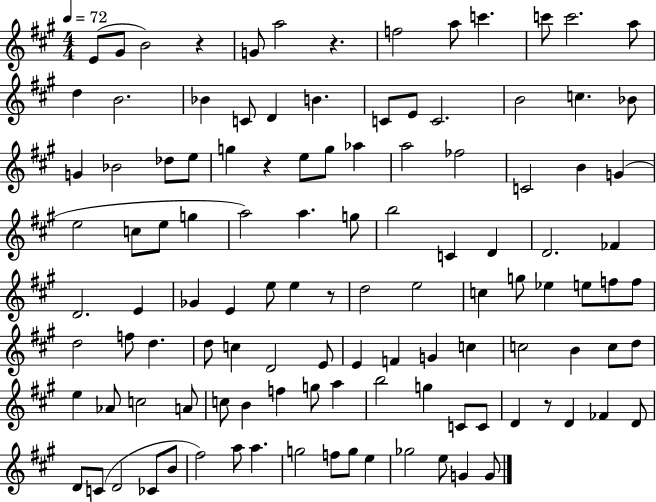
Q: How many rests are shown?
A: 5